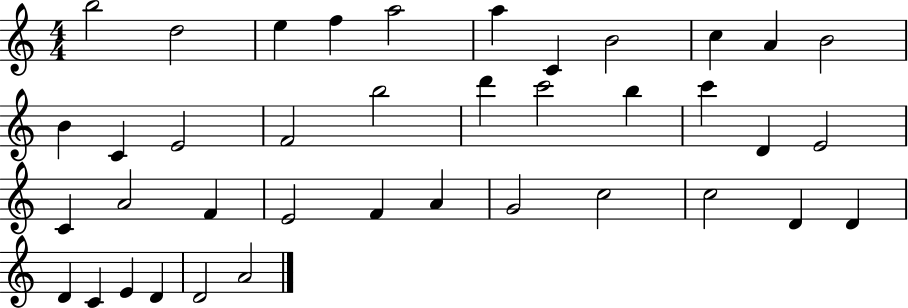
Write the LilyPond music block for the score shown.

{
  \clef treble
  \numericTimeSignature
  \time 4/4
  \key c \major
  b''2 d''2 | e''4 f''4 a''2 | a''4 c'4 b'2 | c''4 a'4 b'2 | \break b'4 c'4 e'2 | f'2 b''2 | d'''4 c'''2 b''4 | c'''4 d'4 e'2 | \break c'4 a'2 f'4 | e'2 f'4 a'4 | g'2 c''2 | c''2 d'4 d'4 | \break d'4 c'4 e'4 d'4 | d'2 a'2 | \bar "|."
}